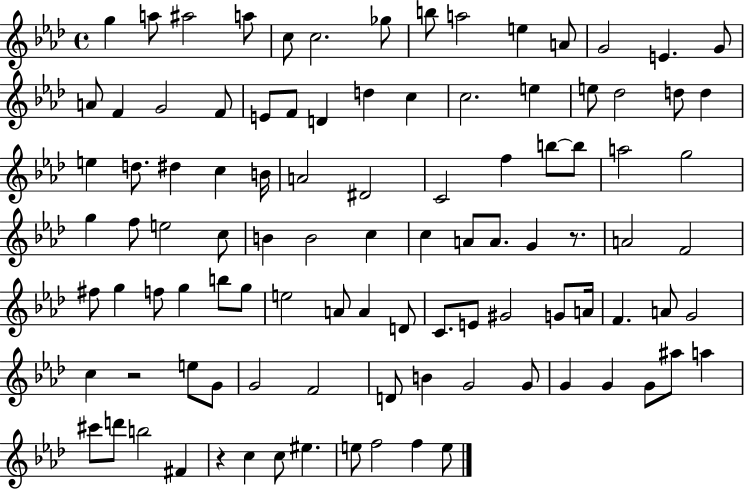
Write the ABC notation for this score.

X:1
T:
M:C
L:1/8
K:Ab
g2 =a ^a4 =a | c c6 _g | =b =a4 =e2 =A | G4 =E3 G |
=A F2 G4 F | =E F =D2 =d2 c2 | c6 =e2 | =e d4 =d =d2 |
=e2 =d3/2 ^d2 c2 =B/2 | =A4 ^D4 | C4 f2 =b- =b | =a4 g4 |
g2 f =e4 c | =B2 =B4 c2 | c2 =A =A3/2 G2 z3/2 | =A4 F4 |
^f g2 =f g2 =b g | =e4 =A =A2 =D | C3/2 =E ^G4 =G =A/2 | F3 =A G4 |
c2 z4 =e G | G4 F4 | =D =B2 G4 G | G2 G2 G ^a =a2 |
^c' =d' =b4 ^F2 | z2 c2 c ^e3 | =e f4 f2 =e |]